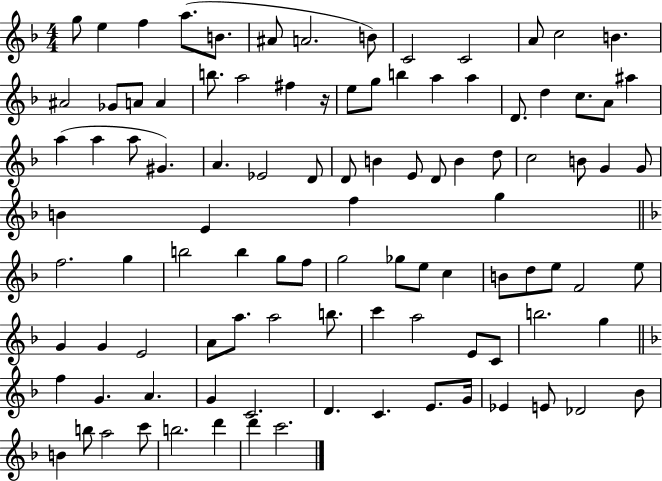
G5/e E5/q F5/q A5/e. B4/e. A#4/e A4/h. B4/e C4/h C4/h A4/e C5/h B4/q. A#4/h Gb4/e A4/e A4/q B5/e. A5/h F#5/q R/s E5/e G5/e B5/q A5/q A5/q D4/e. D5/q C5/e. A4/e A#5/q A5/q A5/q A5/e G#4/q. A4/q. Eb4/h D4/e D4/e B4/q E4/e D4/e B4/q D5/e C5/h B4/e G4/q G4/e B4/q E4/q F5/q G5/q F5/h. G5/q B5/h B5/q G5/e F5/e G5/h Gb5/e E5/e C5/q B4/e D5/e E5/e F4/h E5/e G4/q G4/q E4/h A4/e A5/e. A5/h B5/e. C6/q A5/h E4/e C4/e B5/h. G5/q F5/q G4/q. A4/q. G4/q C4/h. D4/q. C4/q. E4/e. G4/s Eb4/q E4/e Db4/h Bb4/e B4/q B5/e A5/h C6/e B5/h. D6/q D6/q C6/h.